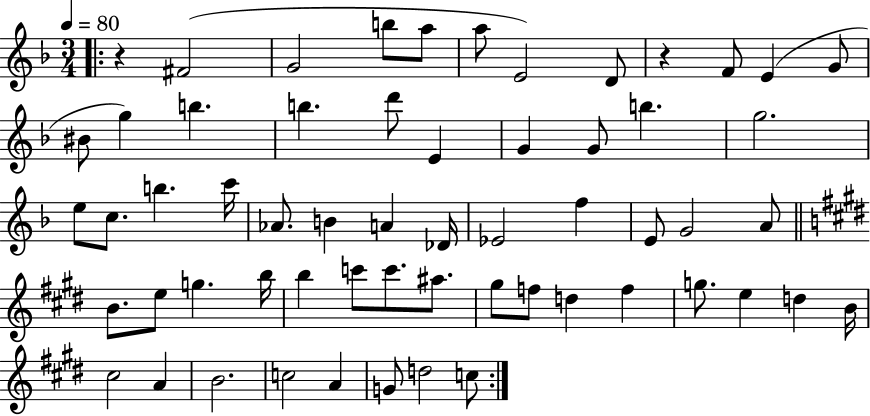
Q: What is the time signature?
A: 3/4